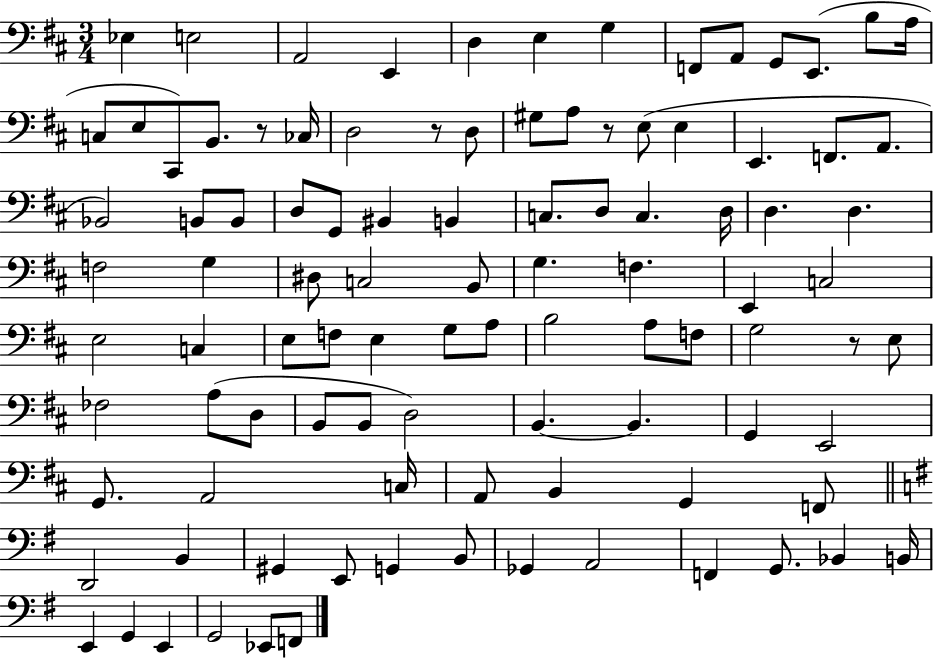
Eb3/q E3/h A2/h E2/q D3/q E3/q G3/q F2/e A2/e G2/e E2/e. B3/e A3/s C3/e E3/e C#2/e B2/e. R/e Cb3/s D3/h R/e D3/e G#3/e A3/e R/e E3/e E3/q E2/q. F2/e. A2/e. Bb2/h B2/e B2/e D3/e G2/e B#2/q B2/q C3/e. D3/e C3/q. D3/s D3/q. D3/q. F3/h G3/q D#3/e C3/h B2/e G3/q. F3/q. E2/q C3/h E3/h C3/q E3/e F3/e E3/q G3/e A3/e B3/h A3/e F3/e G3/h R/e E3/e Fb3/h A3/e D3/e B2/e B2/e D3/h B2/q. B2/q. G2/q E2/h G2/e. A2/h C3/s A2/e B2/q G2/q F2/e D2/h B2/q G#2/q E2/e G2/q B2/e Gb2/q A2/h F2/q G2/e. Bb2/q B2/s E2/q G2/q E2/q G2/h Eb2/e F2/e